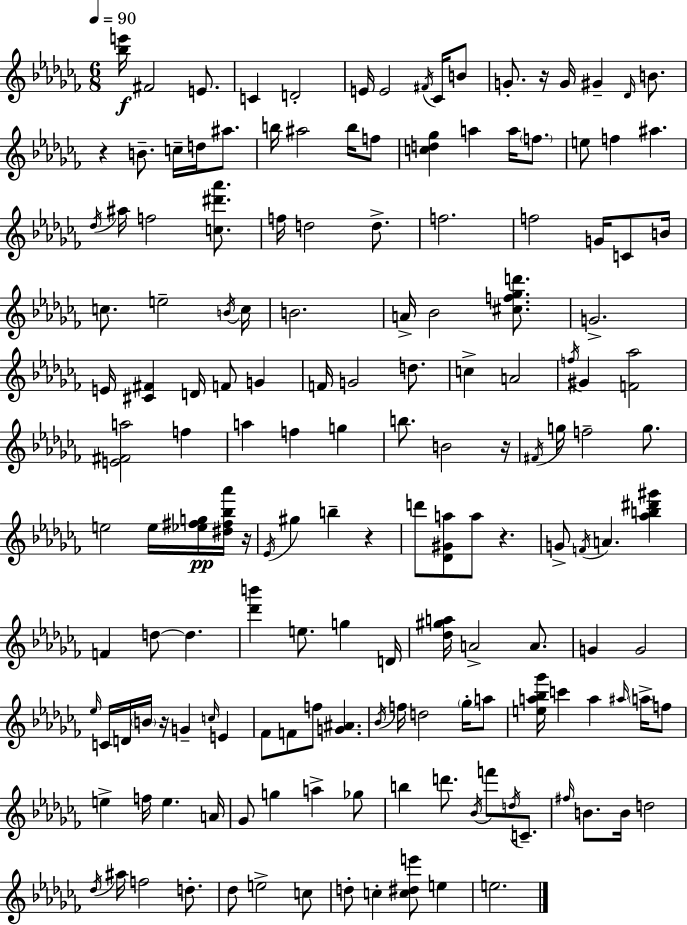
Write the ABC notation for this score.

X:1
T:
M:6/8
L:1/8
Q:1/4=90
K:Abm
!f![b=e']/2 ^F4 =E3/2 | =C2 .=D4 | =E/2 =E4 {/^F/2} C/2 =B | .=G3/2 z/2 =G/2 !tenuto!^G2 {D/2} =B3/2 |
z2 !tenuto!=B3/2 !tenuto!=c/2 =d/2 ^a3/2 | =b/2 ^a4 =b/2 =f | [=c=dg]2 =a2 =a/2 =f3/2 | =e =f2 ^a3 |
{/d/2} ^a/2 =f4 [=c^d'_a']3/2 | =f/2 =d4 !accent!=d3/2 | =f6 | =f4 =G/2 =C =B/2 |
=c3/2 !tenuto!=e4 {/=B/2} =c/2 | =B6 | !accent!=A/2 B4 [^c=fg=d']3/2 | !accent!=G6 |
=E/2 [^C^F]2 =D/2 =F =G2 | =F/2 =G4 =d3/2 | !accent!=c2 =A4 | {/=f/2} ^G2 [=Fa]4 |
[=E^F=a]4 =f2 | =a2 =f2 =g2 | =b3/2 =B4 z/2 | {/^F/2} =g/2 !tenuto!=f4 =g3/2 |
=e4 =e/2 !pp![_e^f=g]/2 [^d^fba']/2 z/2 | {/E/2} ^g2 !tenuto!=b2 z2 | =d' [_D^G=a] =a z3 | !accent!=G {/=F/2} =A3 [_a=b^d'^g']2 |
=F2 =d- =d3 | [d'=b']2 =e3/2 =g2 =D/2 | [d^g=a]/2 !accent!=A4 =A3/2 | =G2 =G4 |
{e/2} =C/2 =D/2 =B/2 z/2 !tenuto!=G2 {=c/2} =E2 | F =F =f [=G^A]3 | {/B/2} =f/2 =d4 .g/2 =a | [=e=abg']/2 =c'2 =a2 {^a/2} !accent!=a/2 =f |
!accent!=e2 =f/2 =e3 =A/2 | G =g2 !accent!=a2 _g | =b2 =d'3/2 {/_B/2} =f' {/=d/2} !tenuto!=C3/2 | {^f/2} =B3/2 =B/2 =d4 |
{/d/2} ^a/2 =f4 .=d3/2 | d !accent!=e4 =c | .=d .=c2 [=c^d=e'] =e2 | =e6 |]